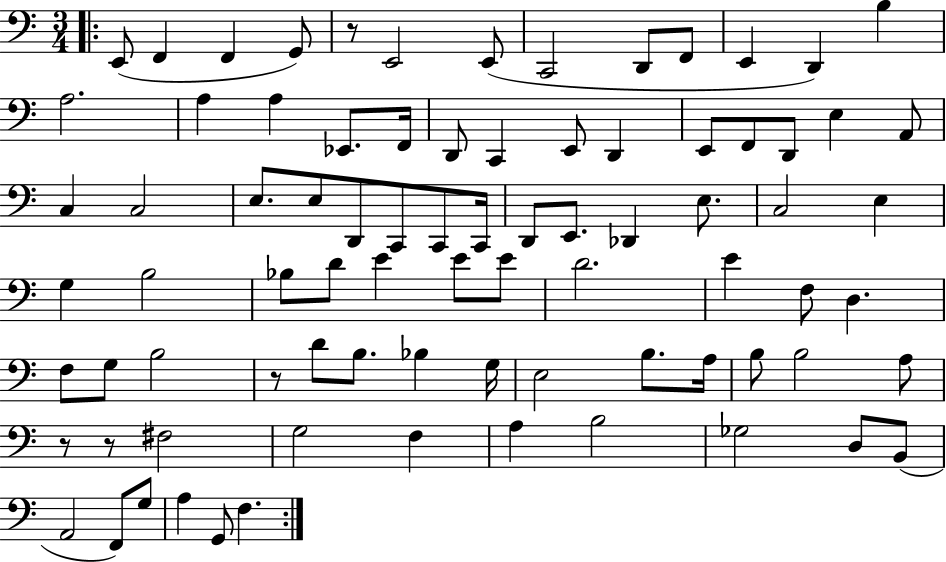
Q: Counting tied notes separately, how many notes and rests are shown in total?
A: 82